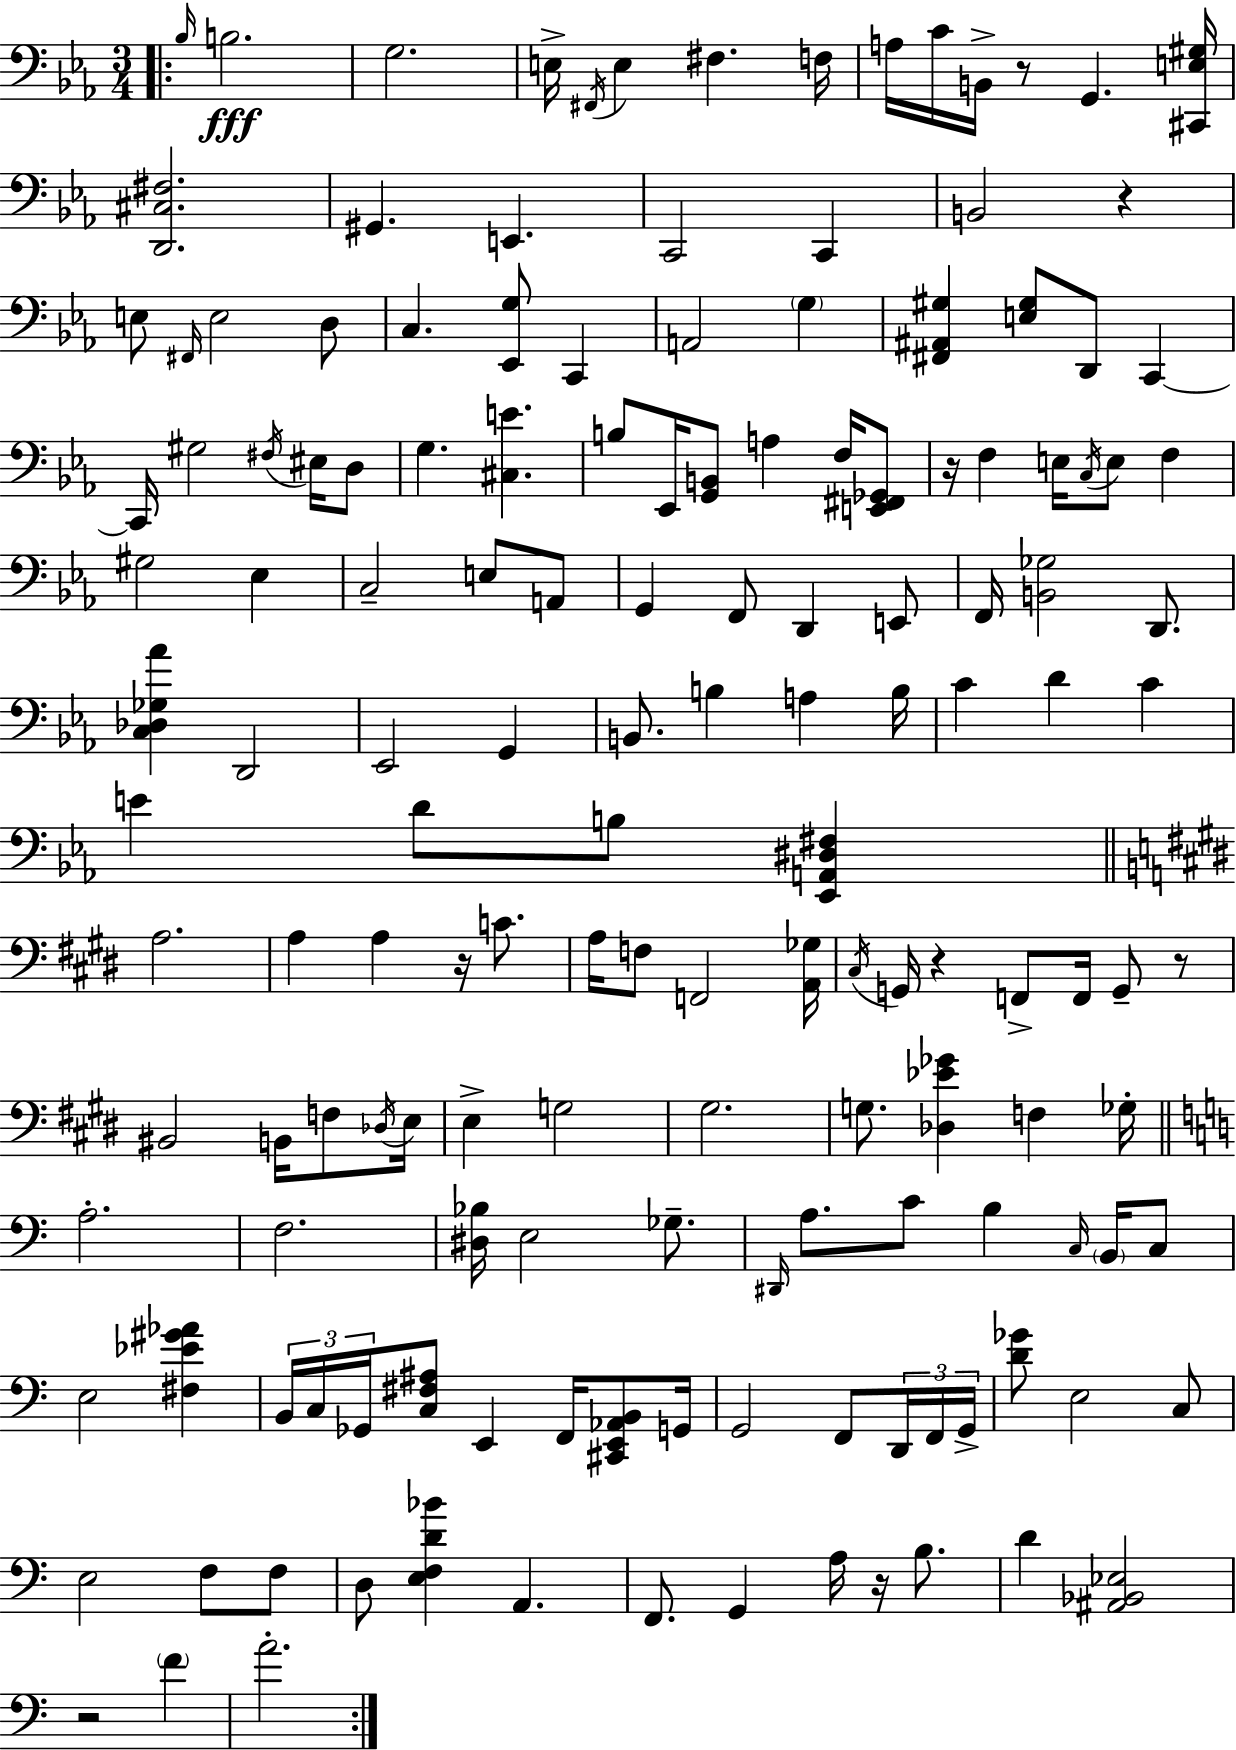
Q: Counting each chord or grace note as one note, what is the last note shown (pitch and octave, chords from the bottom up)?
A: A4